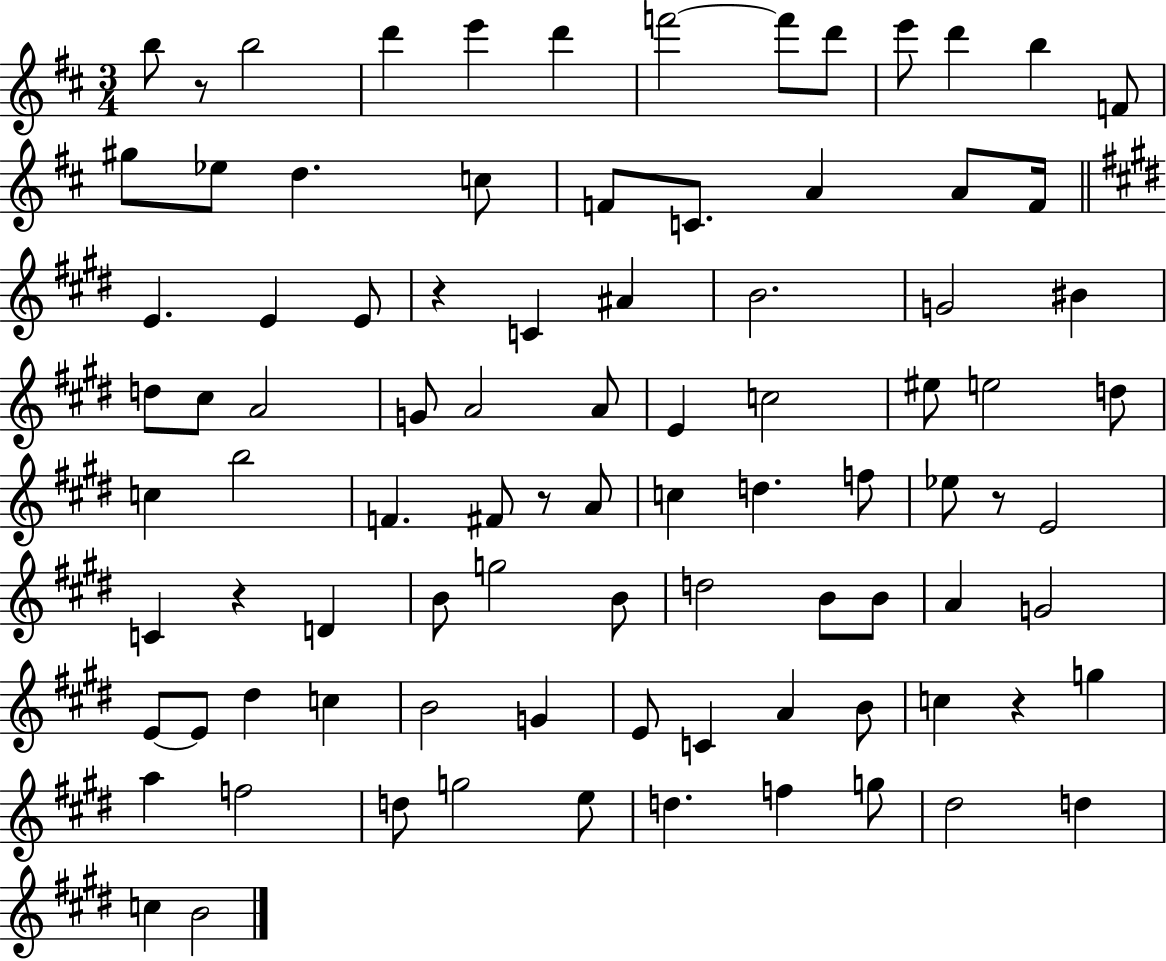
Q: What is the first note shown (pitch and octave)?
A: B5